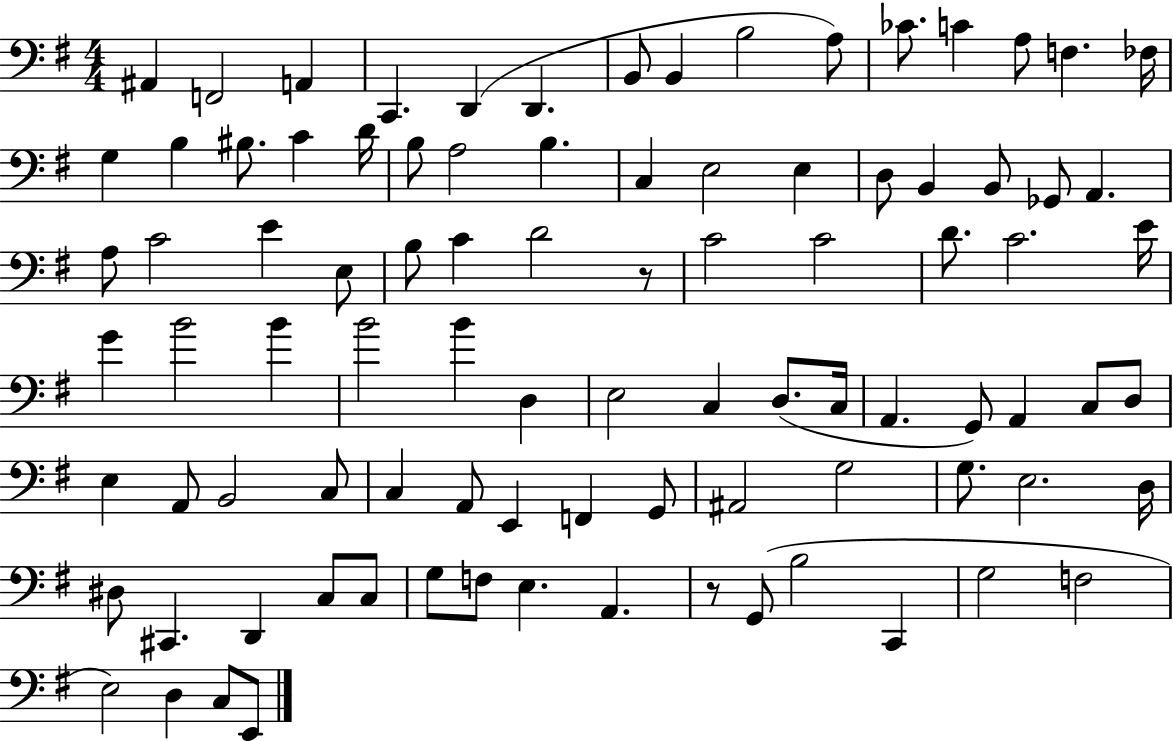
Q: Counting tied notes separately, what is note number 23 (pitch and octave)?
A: B3